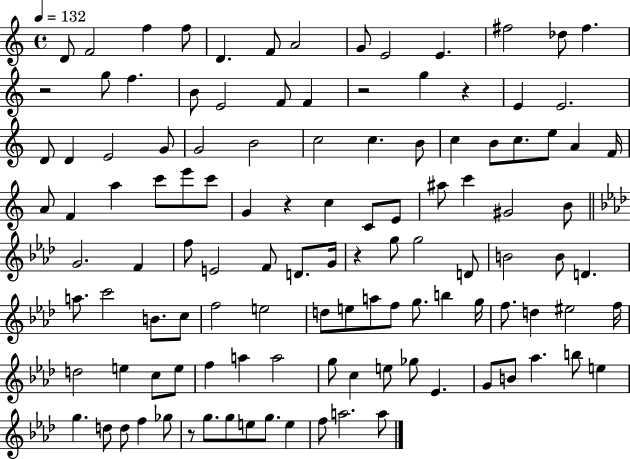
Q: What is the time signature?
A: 4/4